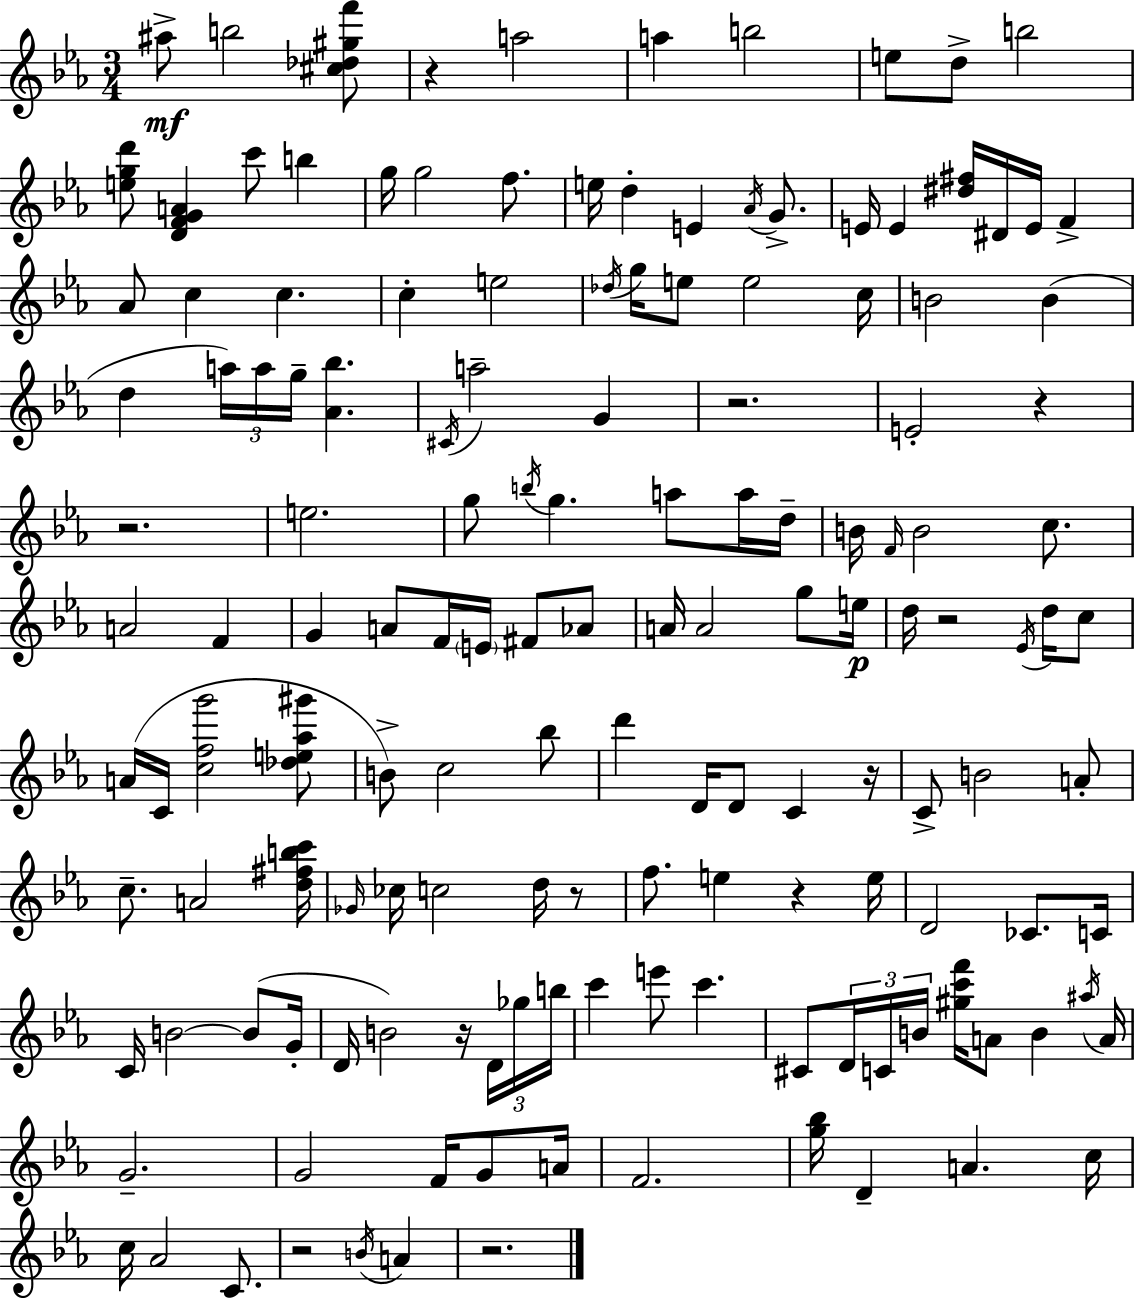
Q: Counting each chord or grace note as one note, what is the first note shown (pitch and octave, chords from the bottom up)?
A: A#5